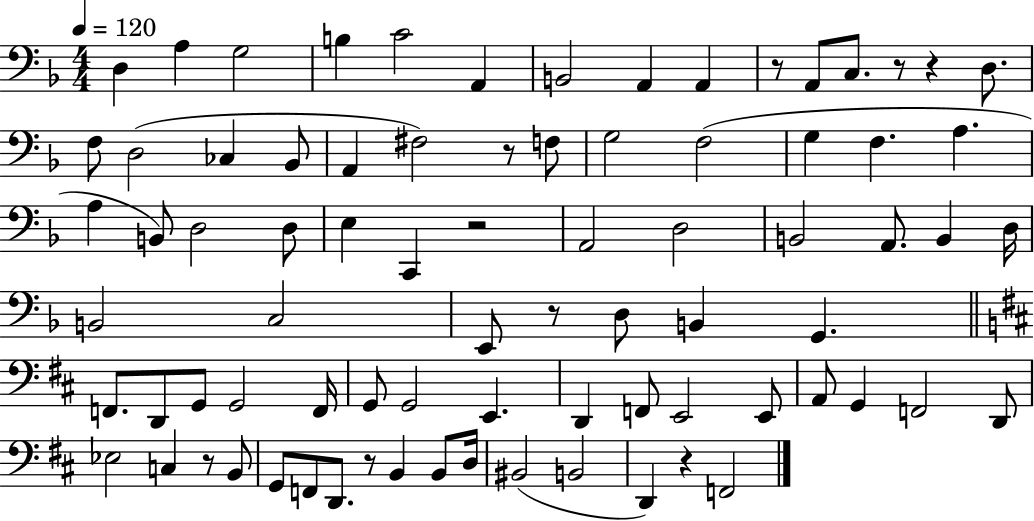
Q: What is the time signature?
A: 4/4